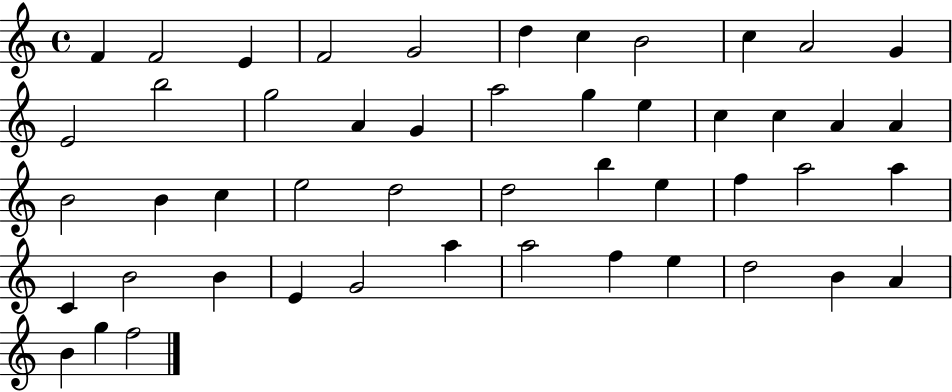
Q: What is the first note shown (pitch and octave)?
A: F4